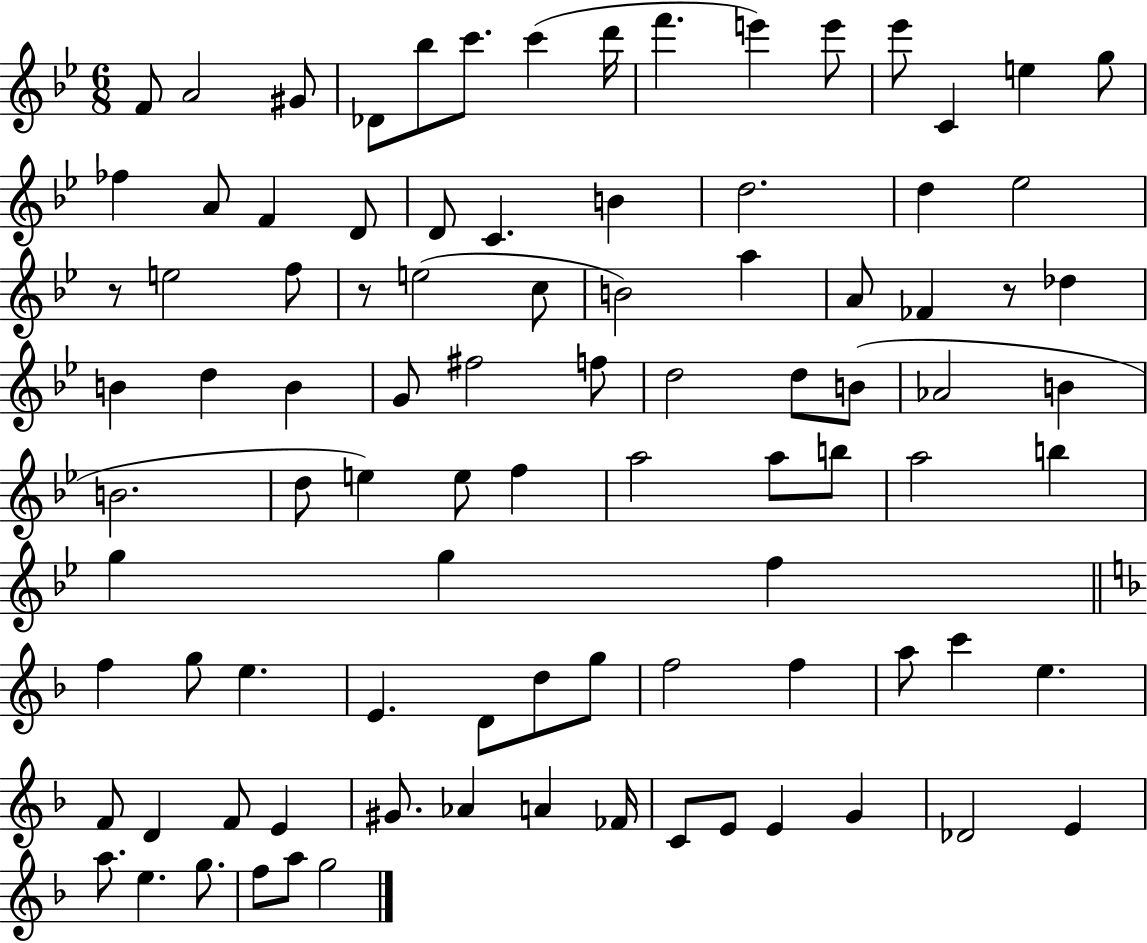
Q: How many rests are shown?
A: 3